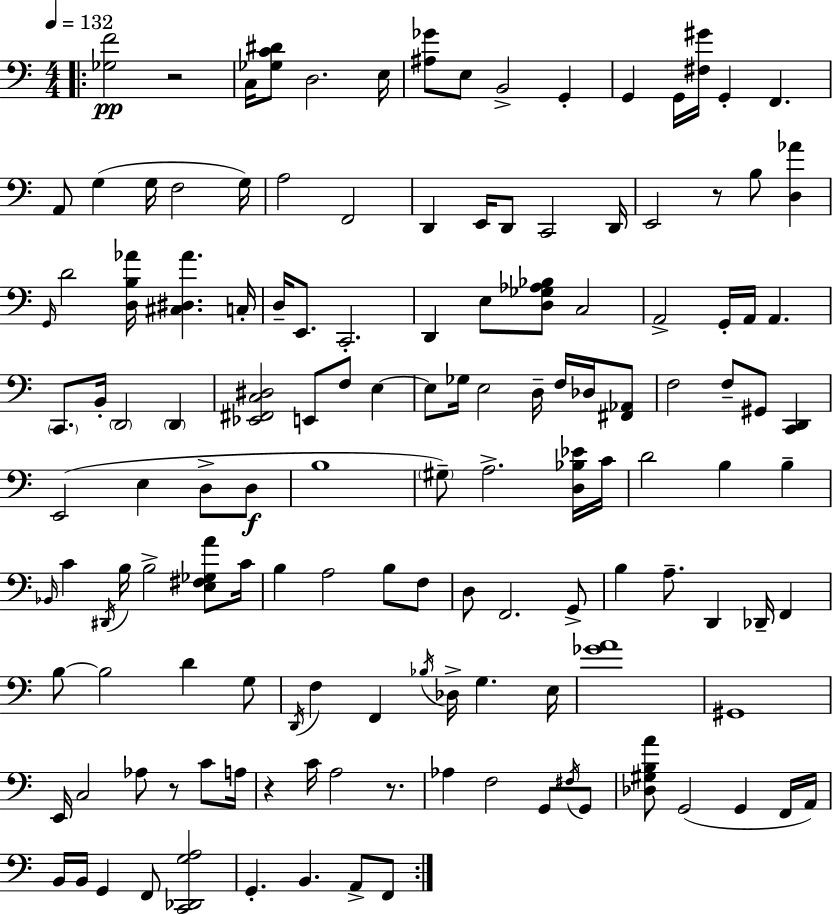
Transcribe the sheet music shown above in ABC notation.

X:1
T:
M:4/4
L:1/8
Q:1/4=132
K:C clef=bass
|: !pp![_G,F]4 z4 | C,/2 [_G,C^D] =D,6 E,/2 | [^A,_G] E, !accent!B,,4 .=G,,2 | G,,2 G,,/2 [^F,^G]/2 .=G,,2 =F,,3 |
A,, (G,2 G,/2 F,4 G,/2) | A,4 F,,4 | D,,2 E,,/2 D,, C,,4 D,,/2 | E,,4 z B, [D,_A]2 |
{G,,/2} D4 [D,B,_A]/2 [^C,^D,_A]3 .=C,/2 | !tenuto!D,/2 E,,3/2 .C,,6 | D,,2 E, [D,_G,_A,_B,] C,4 | !accent!A,,4 .G,,/2 A,,/2 A,,3 |
C,,3/2 .B,,/2 D,,4 D,,2 | [_E,,^F,,C,^D,]4 =E,, =F, =E,2- | E, _G,/2 E,4 !tenuto!D,/2 F,/2 _D,/2 [^F,,_A,,] | F,4 !tenuto!F, ^G,, [C,,D,,]2 |
(E,,4 E,2 !accent!D, !f!D, | B,8 | !tenuto!^G,) !accent!A,6 [D,_B,_E]/2 C/2 | D4 B,2 !tenuto!B,2 |
{_B,,/2} C2 {/^D,,/2} =B,/2 !accent!=B,4 [E,^F,_G,A] C/2 | B,2 A,4 B, F, | D, F,,6 !accent!G,, | B,2 !tenuto!A,3/2 D,,2 !tenuto!_D,,/2 F,,2 |
B,- B,4 D2 G, | {/D,,/2} F,2 F,,2 {/_B,/2} !accent!_D,/2 G,3 E,/2 | [_GA]8 | ^G,,8 |
E,,/2 C,4 _A, z C =A,/2 | z2 C/2 A,4 z3/2 | _A,2 F,4 G,, {/^F,/2} G,, | [_D,^G,B,A] (=G,,4 =G,,2 F,,/2 A,,/2) |
B,,/2 B,,/2 G,,2 F,, [C,,_D,,G,A,]4 | .G,,3 B,,3 !accent!A,, F,, :|